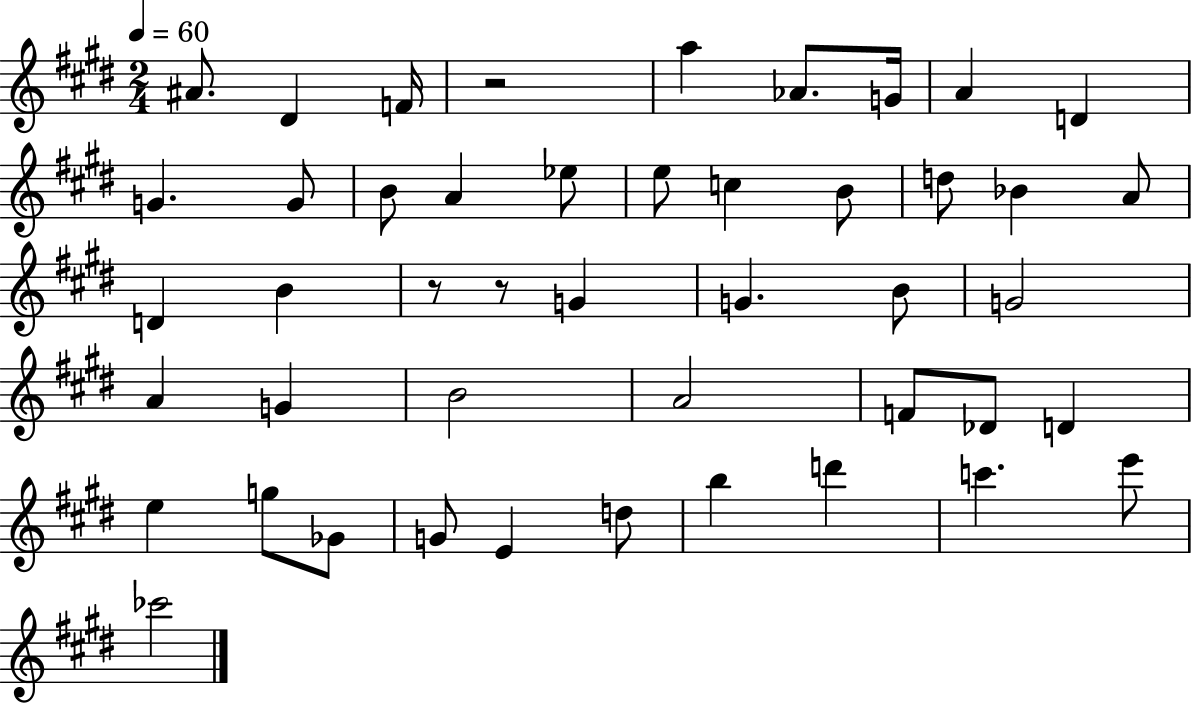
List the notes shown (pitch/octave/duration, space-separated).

A#4/e. D#4/q F4/s R/h A5/q Ab4/e. G4/s A4/q D4/q G4/q. G4/e B4/e A4/q Eb5/e E5/e C5/q B4/e D5/e Bb4/q A4/e D4/q B4/q R/e R/e G4/q G4/q. B4/e G4/h A4/q G4/q B4/h A4/h F4/e Db4/e D4/q E5/q G5/e Gb4/e G4/e E4/q D5/e B5/q D6/q C6/q. E6/e Cb6/h